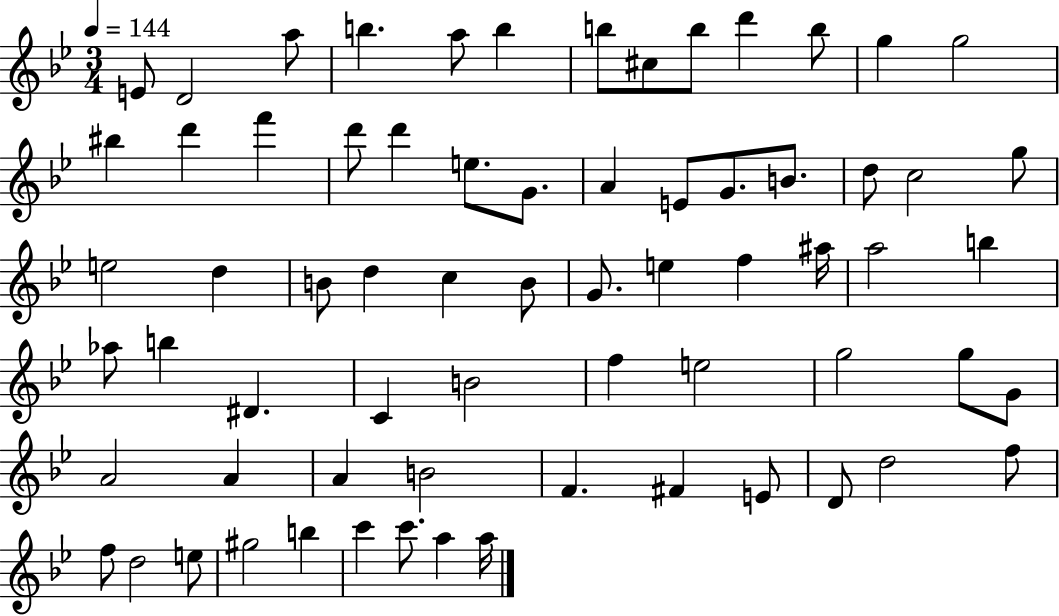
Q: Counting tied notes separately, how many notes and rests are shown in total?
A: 68